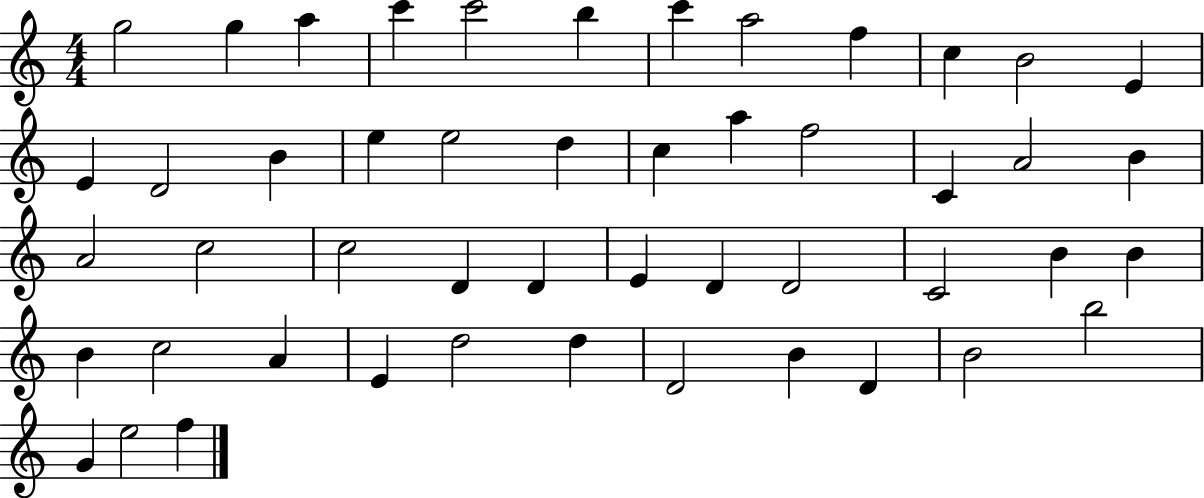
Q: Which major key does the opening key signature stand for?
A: C major